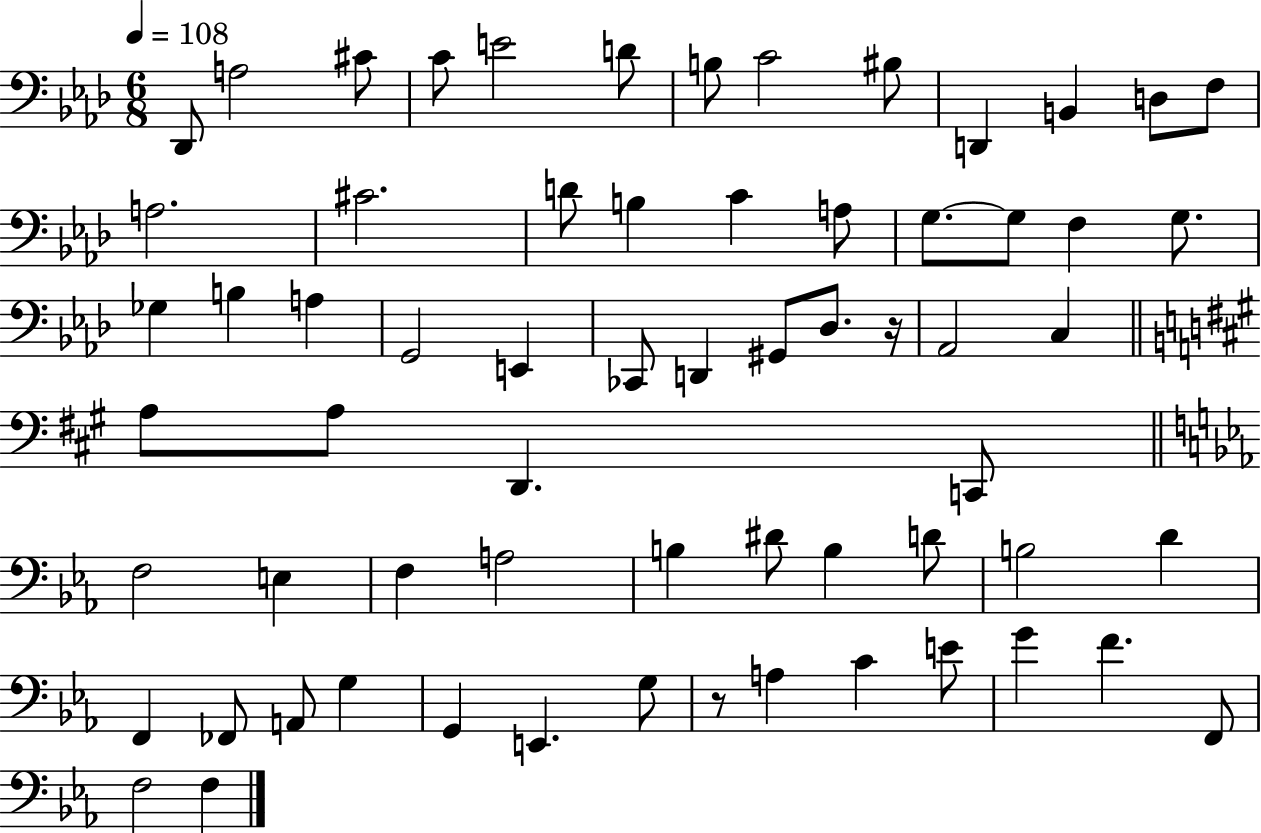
{
  \clef bass
  \numericTimeSignature
  \time 6/8
  \key aes \major
  \tempo 4 = 108
  des,8 a2 cis'8 | c'8 e'2 d'8 | b8 c'2 bis8 | d,4 b,4 d8 f8 | \break a2. | cis'2. | d'8 b4 c'4 a8 | g8.~ g8 f4 g8. | \break ges4 b4 a4 | g,2 e,4 | ces,8 d,4 gis,8 des8. r16 | aes,2 c4 | \break \bar "||" \break \key a \major a8 a8 d,4. c,8 | \bar "||" \break \key ees \major f2 e4 | f4 a2 | b4 dis'8 b4 d'8 | b2 d'4 | \break f,4 fes,8 a,8 g4 | g,4 e,4. g8 | r8 a4 c'4 e'8 | g'4 f'4. f,8 | \break f2 f4 | \bar "|."
}